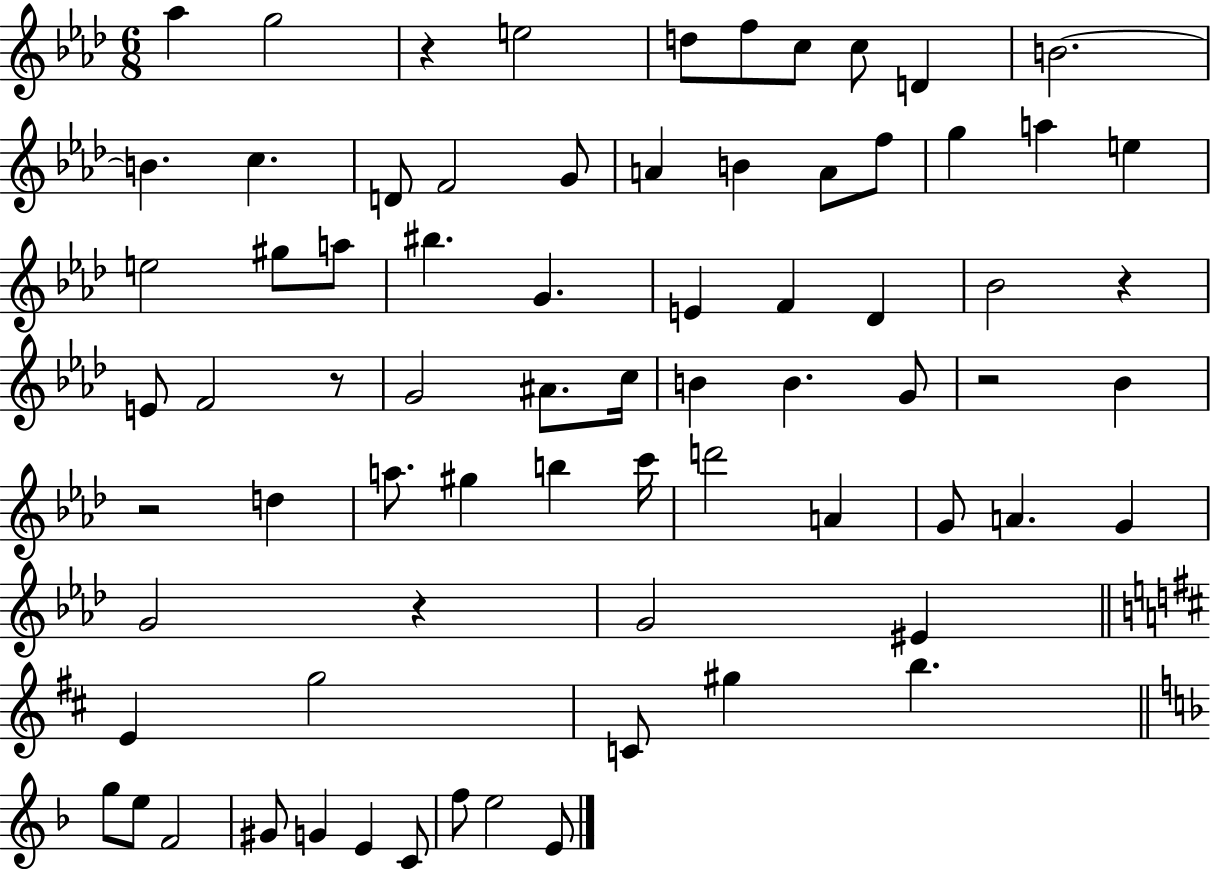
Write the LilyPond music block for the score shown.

{
  \clef treble
  \numericTimeSignature
  \time 6/8
  \key aes \major
  aes''4 g''2 | r4 e''2 | d''8 f''8 c''8 c''8 d'4 | b'2.~ | \break b'4. c''4. | d'8 f'2 g'8 | a'4 b'4 a'8 f''8 | g''4 a''4 e''4 | \break e''2 gis''8 a''8 | bis''4. g'4. | e'4 f'4 des'4 | bes'2 r4 | \break e'8 f'2 r8 | g'2 ais'8. c''16 | b'4 b'4. g'8 | r2 bes'4 | \break r2 d''4 | a''8. gis''4 b''4 c'''16 | d'''2 a'4 | g'8 a'4. g'4 | \break g'2 r4 | g'2 eis'4 | \bar "||" \break \key d \major e'4 g''2 | c'8 gis''4 b''4. | \bar "||" \break \key d \minor g''8 e''8 f'2 | gis'8 g'4 e'4 c'8 | f''8 e''2 e'8 | \bar "|."
}